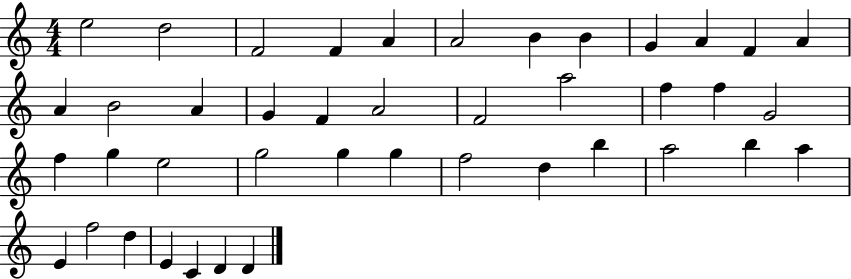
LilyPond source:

{
  \clef treble
  \numericTimeSignature
  \time 4/4
  \key c \major
  e''2 d''2 | f'2 f'4 a'4 | a'2 b'4 b'4 | g'4 a'4 f'4 a'4 | \break a'4 b'2 a'4 | g'4 f'4 a'2 | f'2 a''2 | f''4 f''4 g'2 | \break f''4 g''4 e''2 | g''2 g''4 g''4 | f''2 d''4 b''4 | a''2 b''4 a''4 | \break e'4 f''2 d''4 | e'4 c'4 d'4 d'4 | \bar "|."
}